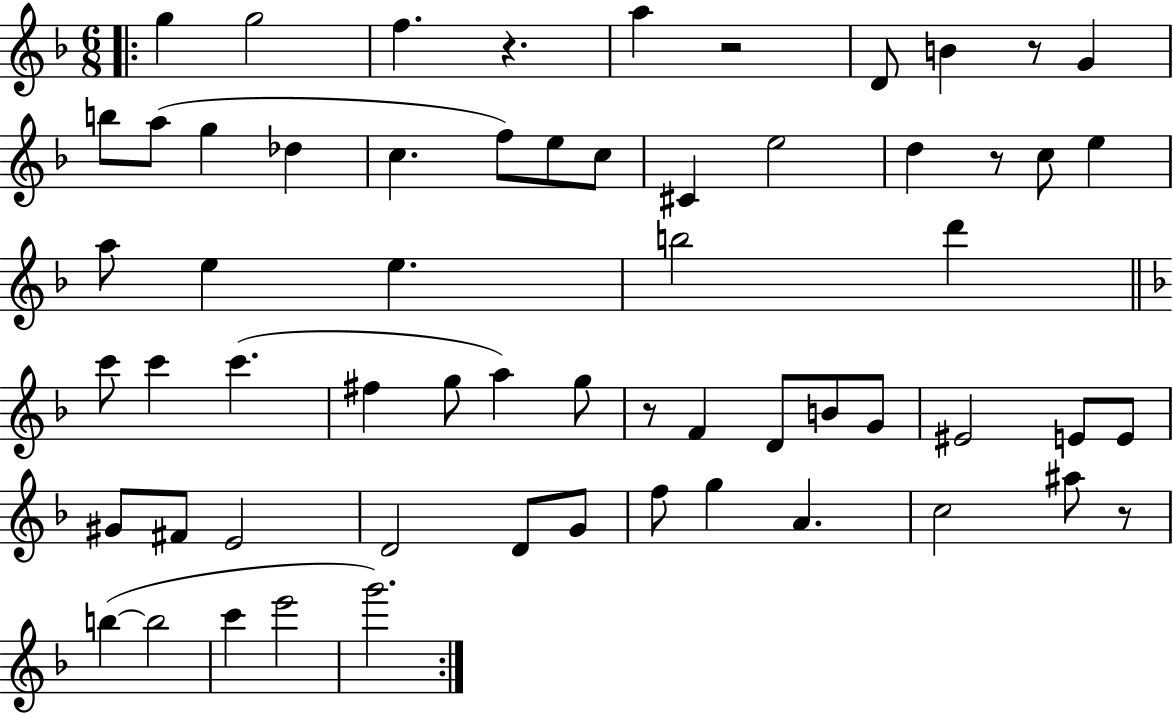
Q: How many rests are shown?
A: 6